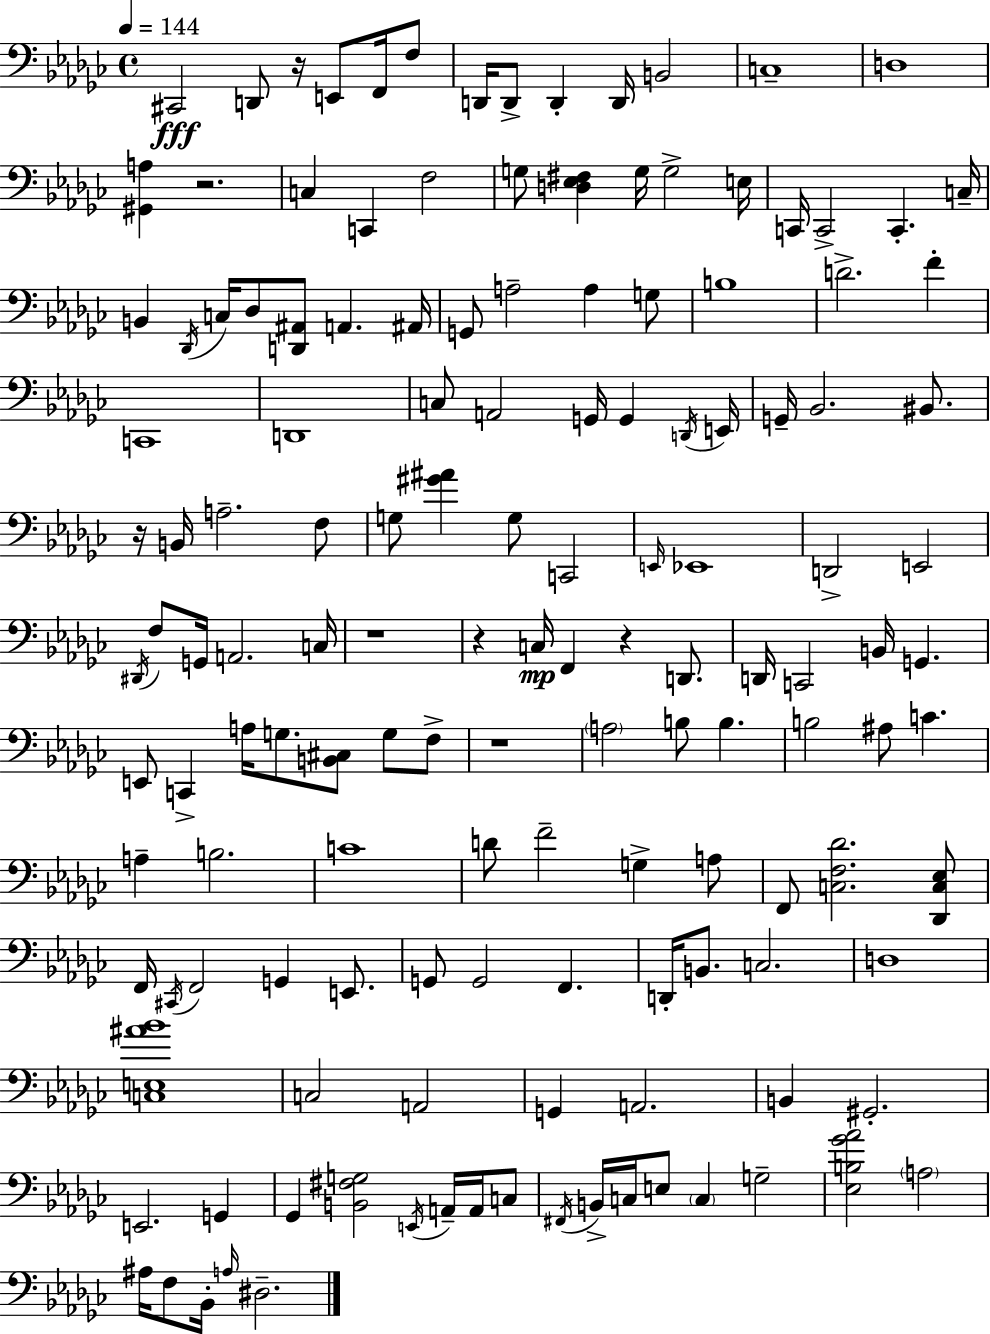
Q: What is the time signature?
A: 4/4